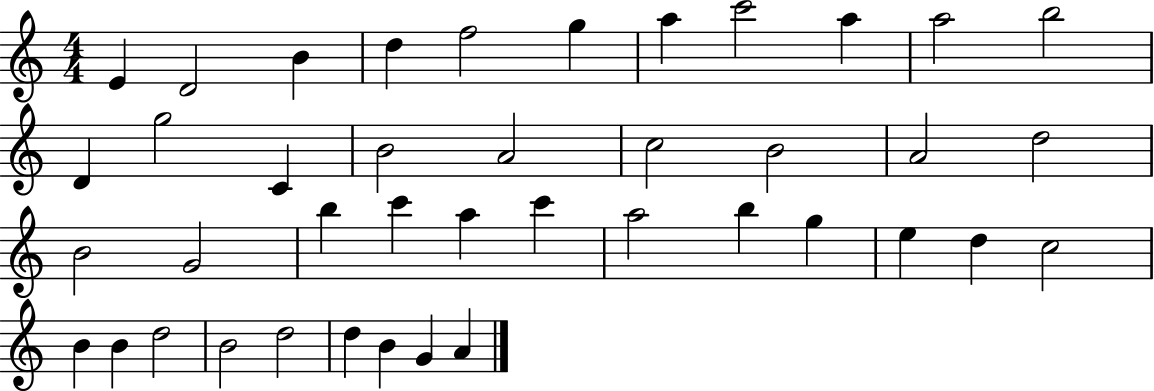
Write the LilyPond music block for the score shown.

{
  \clef treble
  \numericTimeSignature
  \time 4/4
  \key c \major
  e'4 d'2 b'4 | d''4 f''2 g''4 | a''4 c'''2 a''4 | a''2 b''2 | \break d'4 g''2 c'4 | b'2 a'2 | c''2 b'2 | a'2 d''2 | \break b'2 g'2 | b''4 c'''4 a''4 c'''4 | a''2 b''4 g''4 | e''4 d''4 c''2 | \break b'4 b'4 d''2 | b'2 d''2 | d''4 b'4 g'4 a'4 | \bar "|."
}